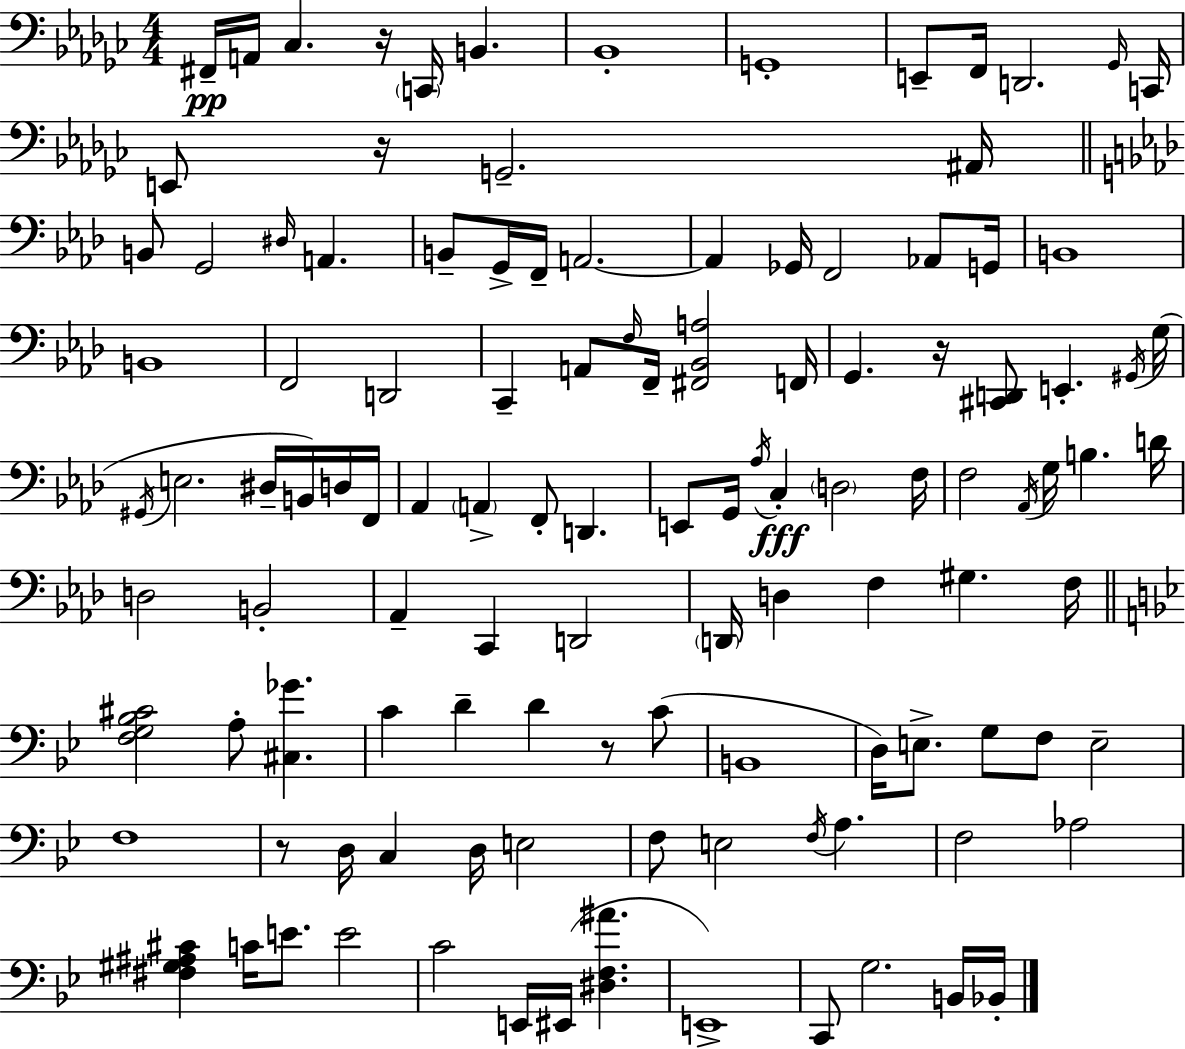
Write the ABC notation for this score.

X:1
T:
M:4/4
L:1/8
K:Ebm clef=bass
!pp!!tenuto!^F,,/2 =A,,/2 C,3 z/2 =C,,/2 =B,,3 | .B,,8 | .=G,,8 | !tenuto!=E,, F,,/2 =D,,6 {G,,/2} =C,,/2 |
=E,, z/2 !tenuto!=G,,6 ^A,,/2 ||
K:Fm clef=bass
=B,, G,,4 {^D,/2} =A,,3 | !tenuto!=B,, !accent!G,,/2 !tenuto!F,,/2 =A,,6- | =A,,2 _G,,/2 F,,4 _A,, =G,,/2 | =B,,8 |
=B,,8 | F,,4 =D,,4 | !tenuto!C,,2 =A,, {F,/2} !tenuto!F,,/2 [^F,,B,,=A,]4 =F,,/2 | G,,3 z/2 [^C,,=D,,] .=E,,3 {/^G,,/2} (=G,/2 |
{/^G,,/2} =E,6 !tenuto!^D,/2 =B,,/2) =D,/2 F,,/2 | A,,2 !accent!=A,,2 .F,, =D,,3 | =E,, G,,/2 {/A,/2} !fff!.C,2 =D,4 F,/2 | F,4 {/A,,/2} G,/2 =B,3 =D/2 |
=D,4 .=B,,4 | !tenuto!A,,2 C,,2 =D,,4 | =D,,/2 =D,2 F,2 ^G,3 F,/2 ||
K:Bb clef=bass
[F,G,B,^C]4 .A, [^C,_G]3 | C2 !tenuto!D2 D2 z (C | =B,,8 | D,/2) !accent!=E,3/2 G, F, !tenuto!=E,4 |
F,8 | z D,/2 C,2 D,/2 =E,4 | F, =E,4 {/F,/2} A,3 | F,4 _A,4 |
[^F,^G,^A,^C]2 =C/2 =E3/2 =E4 | C4 =E,,/2 (^E,,/2 [^D,F,^A]3 | !accent!=E,,8) | C,, G,6 =B,,/2 ._B,,/2 |]